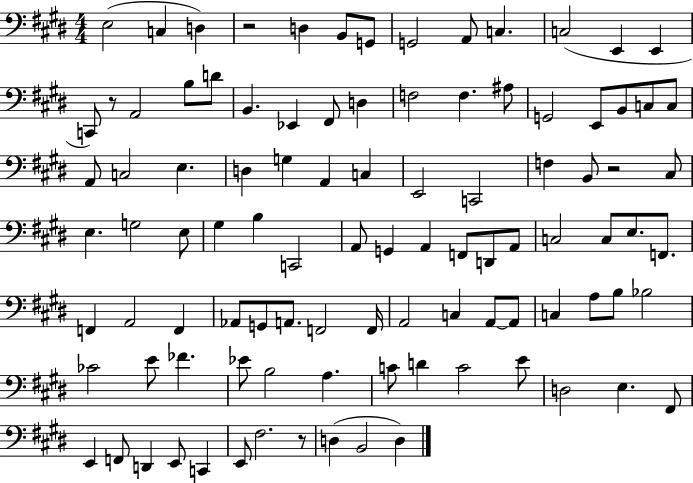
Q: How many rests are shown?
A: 4